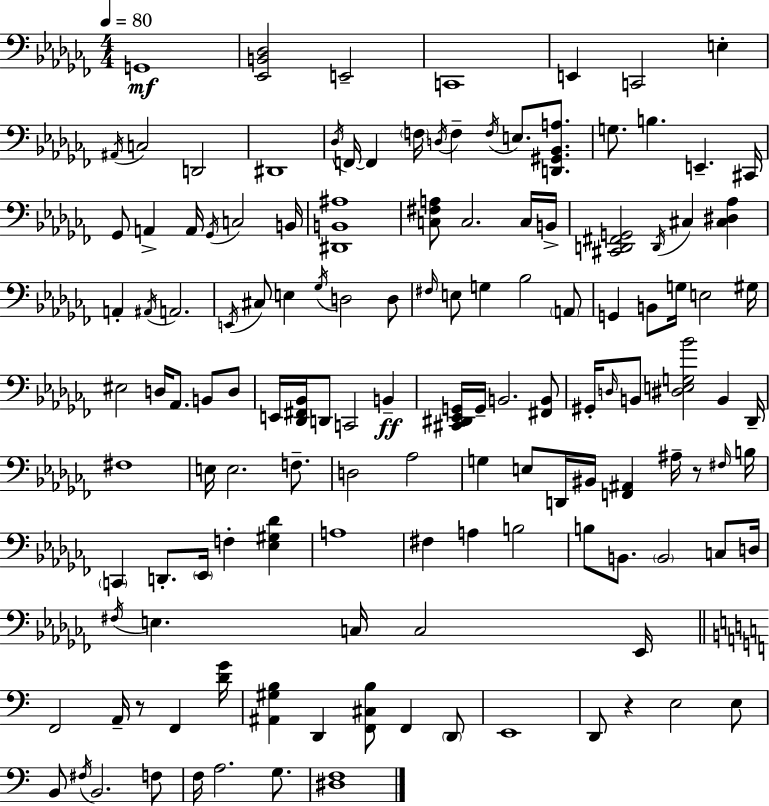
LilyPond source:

{
  \clef bass
  \numericTimeSignature
  \time 4/4
  \key aes \minor
  \tempo 4 = 80
  g,1\mf | <ees, b, des>2 e,2-- | c,1 | e,4 c,2 e4-. | \break \acciaccatura { ais,16 } c2 d,2 | dis,1 | \acciaccatura { des16 } f,16~ f,4 \parenthesize f16 \acciaccatura { d16 } f4-- \acciaccatura { f16 } e8. <d, gis, bes, a>8. | g8. b4. e,4.-- cis,16 | \break ges,8 a,4-> a,16 \acciaccatura { ges,16 } c2 b,16 | <dis, b, ais>1 | <c fis a>8 c2. c16 b,16-> | <cis, d, fis, g,>2 \acciaccatura { d,16 } cis4 <cis dis aes>4 | \break a,4-. \acciaccatura { ais,16 } a,2. | \acciaccatura { e,16 } cis8 e4 \acciaccatura { ges16 } d2 d8 | \grace { fis16 } e8 g4 bes2 \parenthesize a,8 | g,4 b,8 g16 e2 gis16 | \break eis2 d16 aes,8. b,8 d8 | e,16 <des, fis, bes,>16 d,8 c,2 b,4--\ff | <cis, dis, ees, g,>16 g,16-- b,2. <fis, b,>8 | gis,16-. \grace { d16 } b,8 <dis e g bes'>2 b,4 des,16-- | \break fis1 | e16 e2. f8.-- | d2 aes2 | g4 e8 d,16 bis,16 <f, ais,>4 ais16-- r8 \grace { fis16 } b16 | \break \parenthesize c,4 d,8.-. \parenthesize ees,16 f4-. <ees gis des'>4 | a1 | fis4 a4 b2 | b8 b,8. \parenthesize b,2 c8 d16 | \break \acciaccatura { fis16 } e4. c16 c2 ees,16 | \bar "||" \break \key c \major f,2 a,16-- r8 f,4 <d' g'>16 | <ais, gis b>4 d,4 <f, cis b>8 f,4 \parenthesize d,8 | e,1 | d,8 r4 e2 e8 | \break b,8 \acciaccatura { fis16 } b,2. f8 | f16 a2. g8. | <dis f>1 | \bar "|."
}